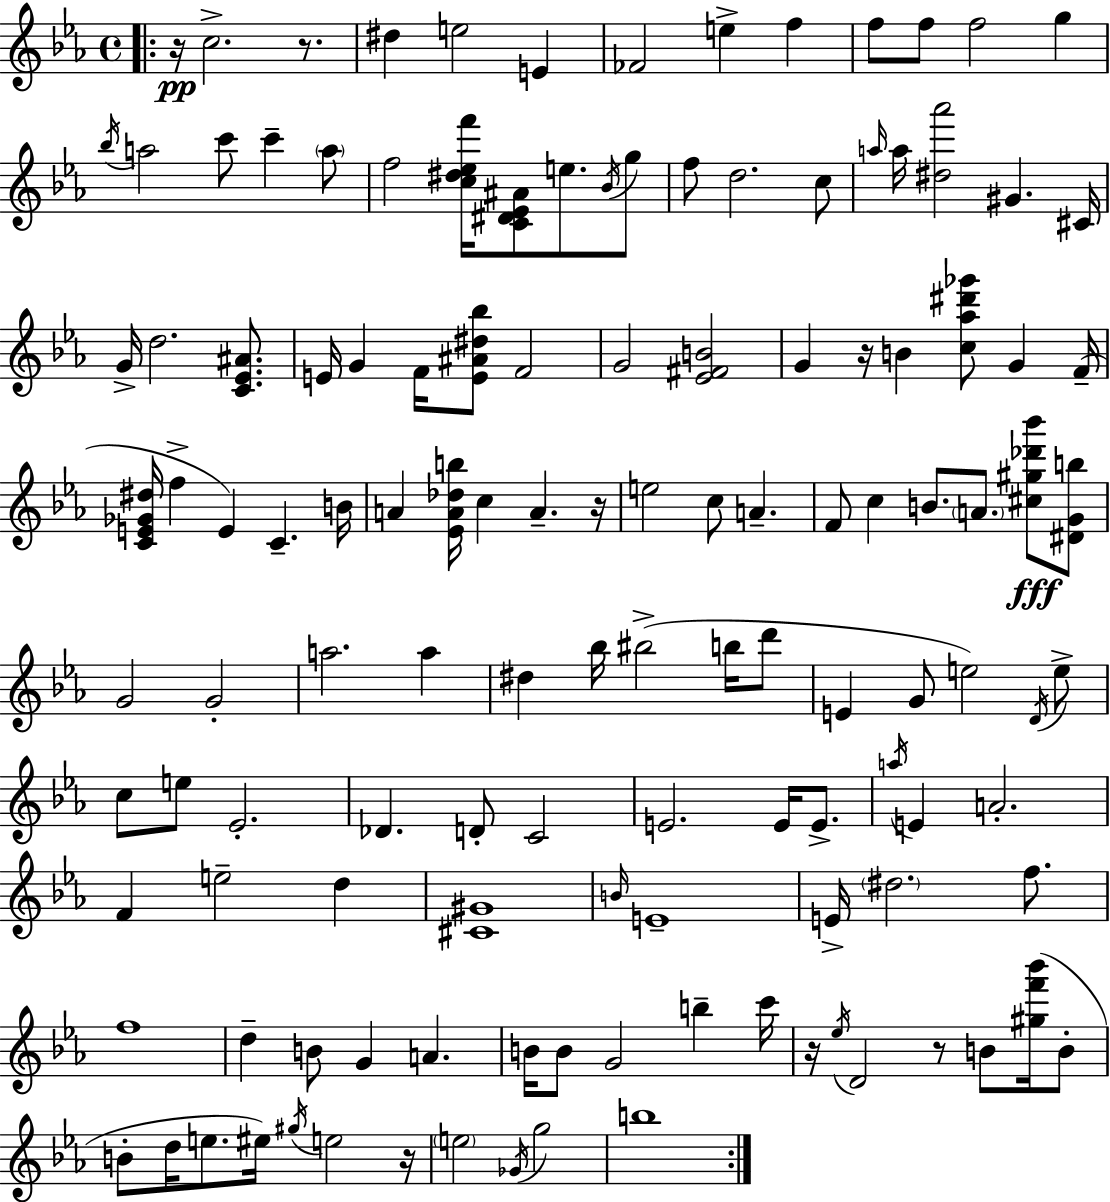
X:1
T:
M:C
L:1/8
K:Cm
|: !pp!z/2 !accent!c6 z3/2 | ^d2 =e4 =E2 | _F4 !accent!=e2 =f2 | f f f4 g2 |
{/b/2} =a4 c' !tenuto!c'2 =a | f4 [c^def']/2 [C^DE^A] =e3/2 {/B/2} g | f d6 c | {=a/2} =a/2 [^d_a']4 ^G3 ^C/2 |
!accent!G/2 d6 [CE^A]3/2 | =E/2 G2 F/2 [=E^A^db] F4 | G4 [E^F=B]4 | G2 z/2 =B2 [ca^d'_g'] =G2 (!tenuto!F/2 |
[C=E_G^d]/2 !accent!f2 =E2) !tenuto!C3 =B/2 | =A2 [E=A_d=b]/2 c2 !tenuto!=A3 z/2 | =e4 c !tenuto!=A3 | F c2 =B3/2 =A3/2 !fff![^c^g_d'_b'] [^D=G=b] |
G4 .G4 | =a6 =a2 | ^d2 b/2 (!accent!^b4 =b/2 =d' | =E2 G =e4) {/D/2} !accent!=e |
c =e ._E6 | _D3 .=D C4 | =E6 =E/2 !accent!=E3/2 | {/=a/2} =E2 .=A6 |
F2 !tenuto!=e4 d2 | [^C^G]8 | {=B/2} !tenuto!=E8 | !accent!=E/2 ^d6 f3/2 |
f8 | !tenuto!d2 =B G2 =A3 | =B/2 =B G4 !tenuto!=b2 c'/2 | z/2 {/e/2} D4 z =B ([^gf'_b']/2 .=B |
.=B d/2 =e3/2 ^e/2) {/^g/2} =e4 z/2 | =e4 {/_G/2} =g4 | =b8 :|